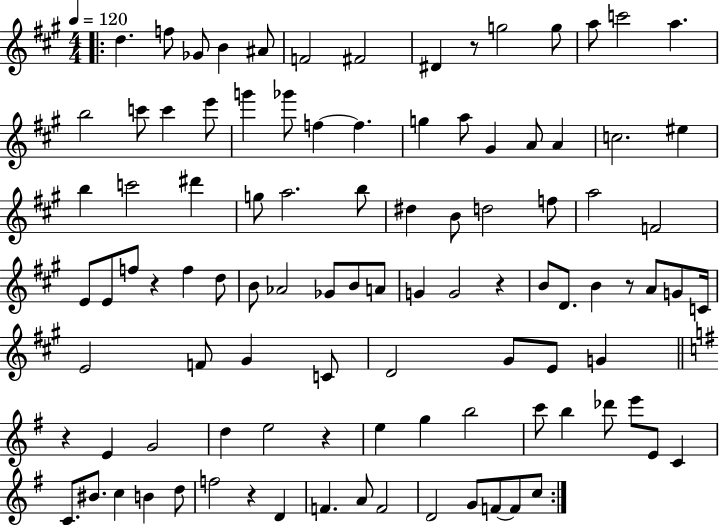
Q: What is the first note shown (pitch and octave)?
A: D5